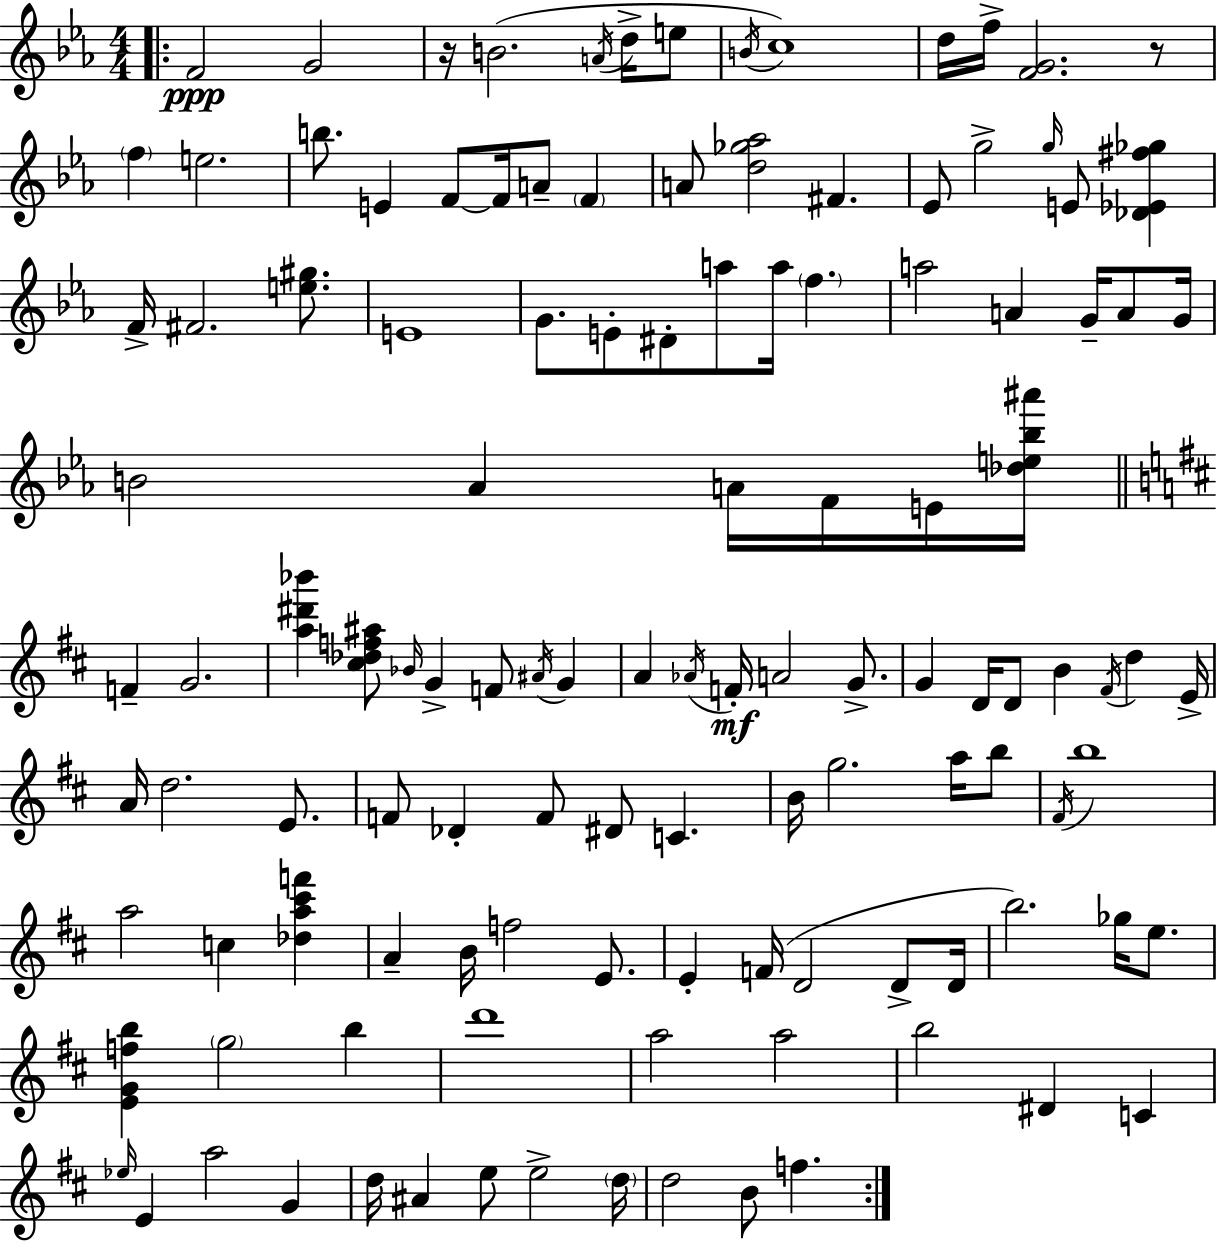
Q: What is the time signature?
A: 4/4